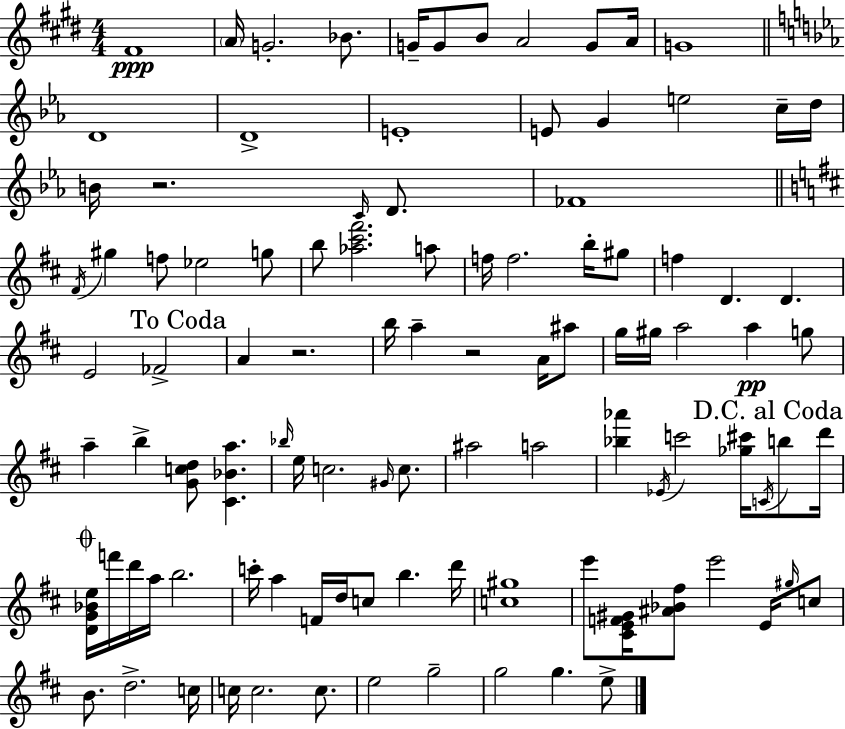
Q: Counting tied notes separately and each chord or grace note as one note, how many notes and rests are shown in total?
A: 102